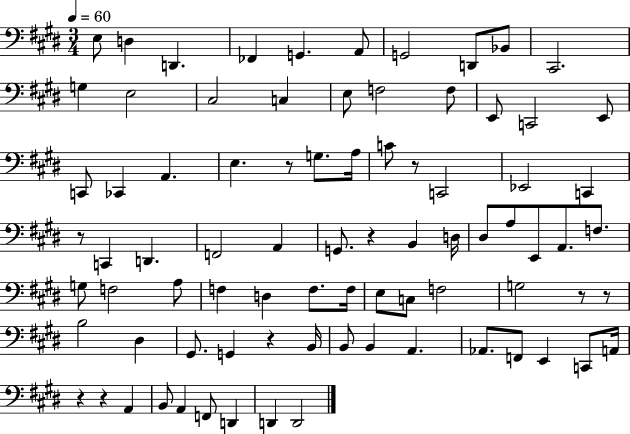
X:1
T:
M:3/4
L:1/8
Q:1/4=60
K:E clef=bass
E, =D,2 =D,,3 | _F,,2 =G,,3 A,, | =G,,4 =D,, _B,, | C,,6 |
=G,2 E,4 | C,4 =C,2 | E, =F,4 =F, | E,, =C,,4 E,, |
=C,, _C,,2 A,,3 | E,3 z =G,3/2 A,/2 | =C z =C,,4 | _E,,4 =C,,2 |
z =C,,2 =D,,3 | =F,,4 A,,2 | =G,,3/2 z2 B,,2 =D,/2 | D, A, E,, A,,3/2 =F,3/2 |
=G, =F,4 A, | =F,2 =D,2 =F,3/2 =F,/2 | E, =C, =F,4 | =G,4 z z |
B,4 D,2 | G,,3/2 =G,,2 z2 B,,/2 | B,, B,,2 A,,3 | _A,,3/2 =F,, E,,2 =C,, =A,,/2 |
z2 z2 A,,2 | B,, A,,2 =F,, =D,,2 | =D,,2 =D,,4 |]